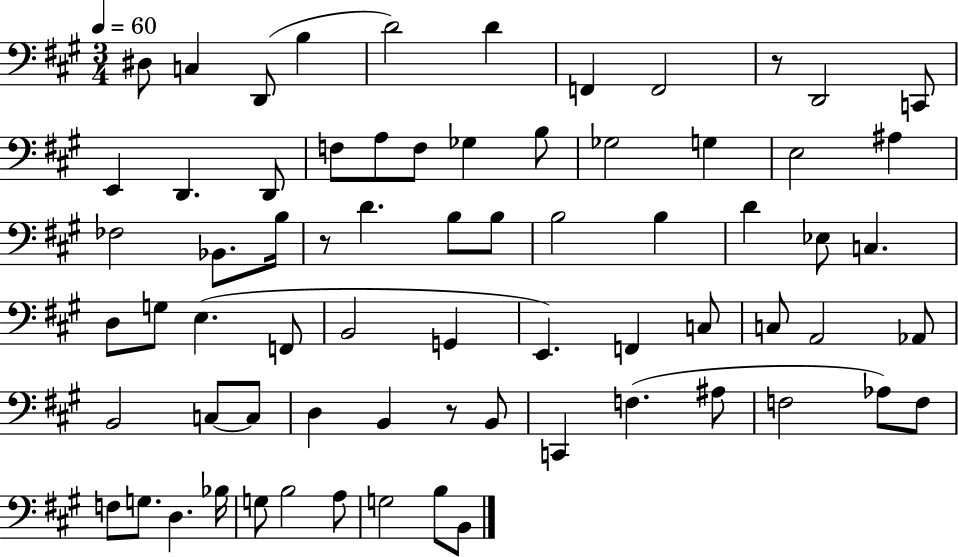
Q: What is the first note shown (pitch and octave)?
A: D#3